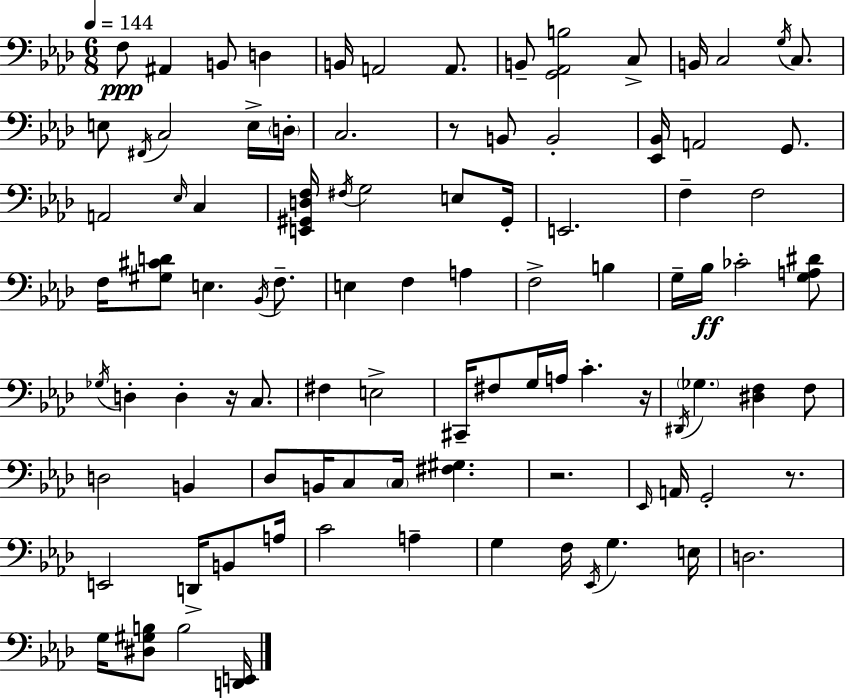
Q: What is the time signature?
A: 6/8